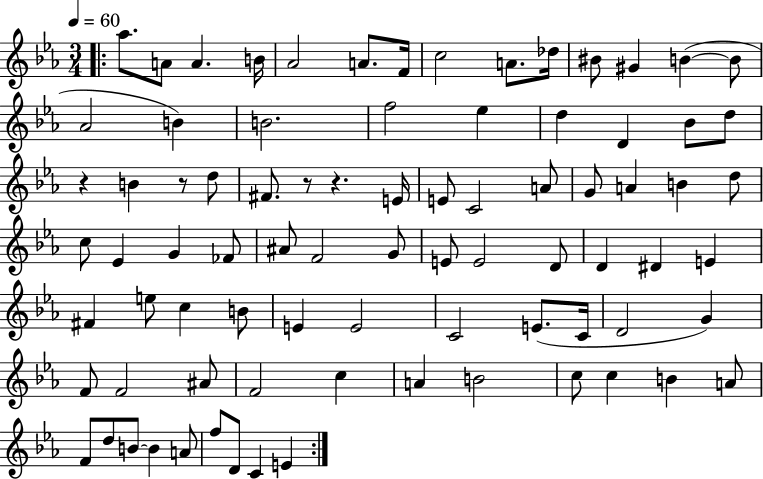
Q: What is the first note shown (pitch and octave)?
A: Ab5